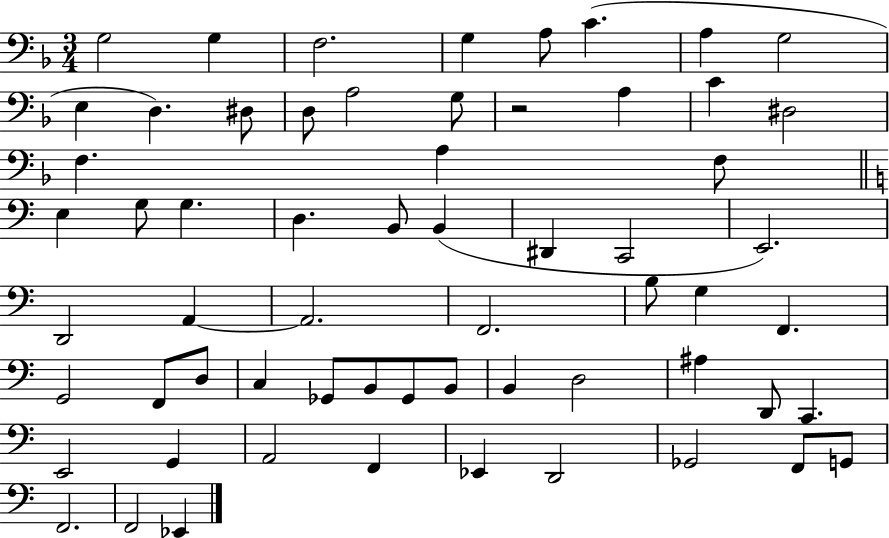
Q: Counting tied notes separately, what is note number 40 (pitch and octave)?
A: C3